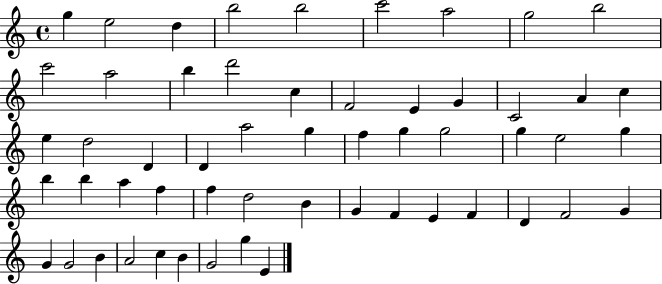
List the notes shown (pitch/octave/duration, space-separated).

G5/q E5/h D5/q B5/h B5/h C6/h A5/h G5/h B5/h C6/h A5/h B5/q D6/h C5/q F4/h E4/q G4/q C4/h A4/q C5/q E5/q D5/h D4/q D4/q A5/h G5/q F5/q G5/q G5/h G5/q E5/h G5/q B5/q B5/q A5/q F5/q F5/q D5/h B4/q G4/q F4/q E4/q F4/q D4/q F4/h G4/q G4/q G4/h B4/q A4/h C5/q B4/q G4/h G5/q E4/q